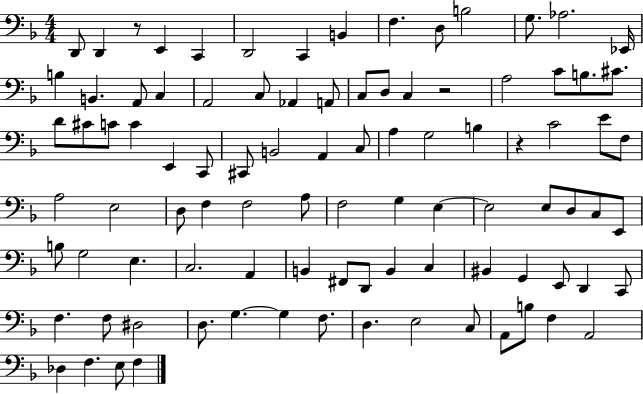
D2/e D2/q R/e E2/q C2/q D2/h C2/q B2/q F3/q. D3/e B3/h G3/e. Ab3/h. Eb2/s B3/q B2/q. A2/e C3/q A2/h C3/e Ab2/q A2/e C3/e D3/e C3/q R/h A3/h C4/e B3/e. C#4/e. D4/e C#4/e C4/e C4/q E2/q C2/e C#2/e B2/h A2/q C3/e A3/q G3/h B3/q R/q C4/h E4/e F3/e A3/h E3/h D3/e F3/q F3/h A3/e F3/h G3/q E3/q E3/h E3/e D3/e C3/e E2/e B3/e G3/h E3/q. C3/h. A2/q B2/q F#2/e D2/e B2/q C3/q B#2/q G2/q E2/e D2/q C2/e F3/q. F3/e D#3/h D3/e. G3/q. G3/q F3/e. D3/q. E3/h C3/e A2/e B3/e F3/q A2/h Db3/q F3/q. E3/e F3/q